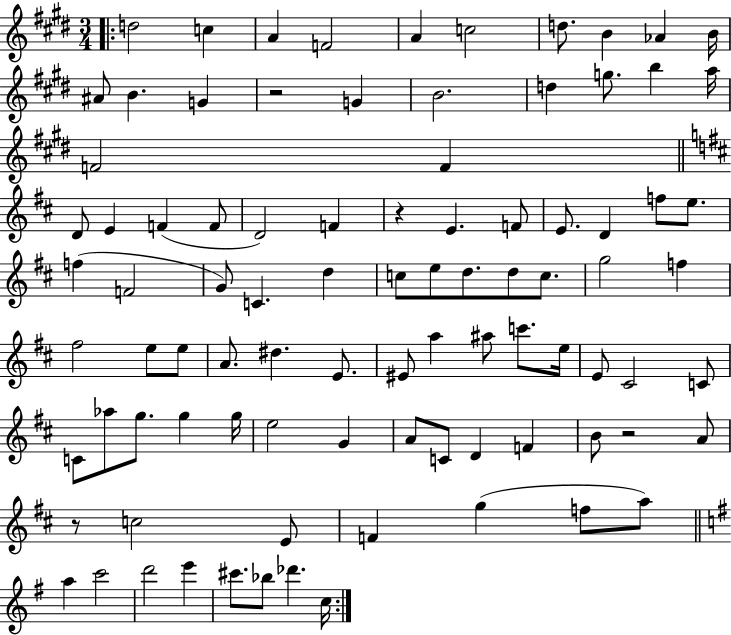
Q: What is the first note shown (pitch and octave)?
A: D5